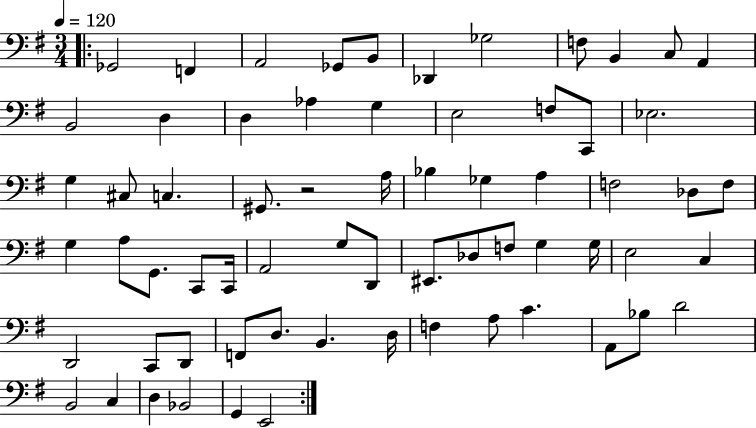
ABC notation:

X:1
T:
M:3/4
L:1/8
Q:1/4=120
K:G clef=bass
|: _G,,4 =F,,2 | A,,4 _G,, B,, | _D,,2 _G,4 | =F, B,,2 C, A,,2 |
B,,4 D,2 | D,2 _A,2 G,2 | E,4 =F, C,, | _E,6 |
G,2 ^C, =C,3 | ^G,,3/2 z4 A,/2 | _B,2 _G,2 A,2 | =F,4 _D, =F, |
G,2 A, G,,3/2 C,, C,,/2 | A,,4 G, D,, | ^E,,3/2 _D, =F, G,2 G,/2 | E,4 C,2 |
D,,4 C,, D,, | =F,, D,3/2 B,,3 D,/2 | =F,2 A, C3 | A,, _B, D4 |
B,,4 C,2 | D,2 _B,,4 | G,,2 E,,4 :|